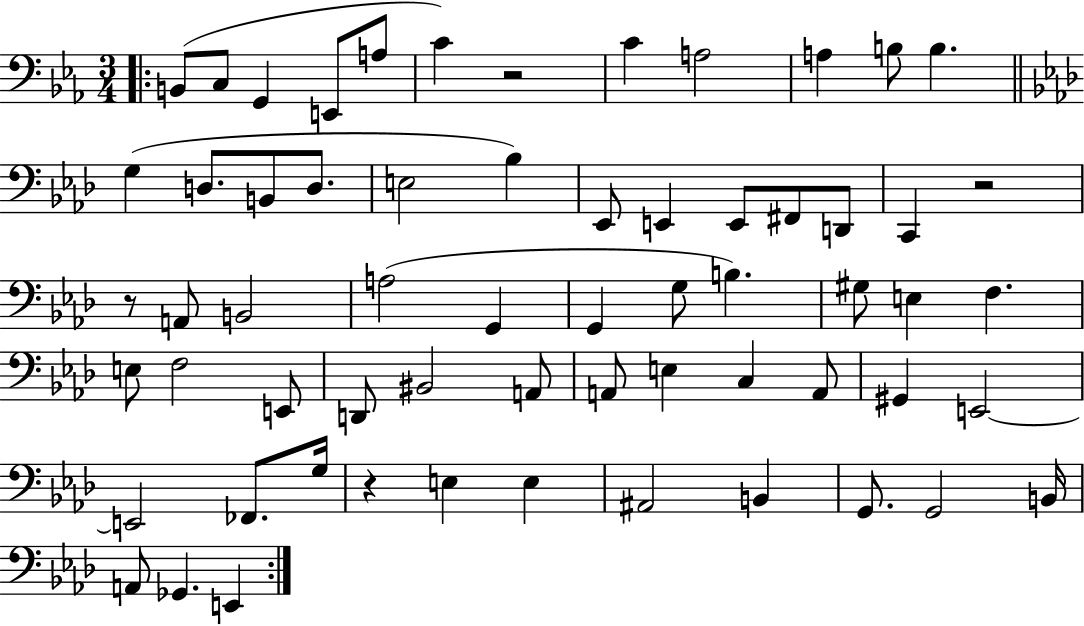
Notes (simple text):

B2/e C3/e G2/q E2/e A3/e C4/q R/h C4/q A3/h A3/q B3/e B3/q. G3/q D3/e. B2/e D3/e. E3/h Bb3/q Eb2/e E2/q E2/e F#2/e D2/e C2/q R/h R/e A2/e B2/h A3/h G2/q G2/q G3/e B3/q. G#3/e E3/q F3/q. E3/e F3/h E2/e D2/e B#2/h A2/e A2/e E3/q C3/q A2/e G#2/q E2/h E2/h Fb2/e. G3/s R/q E3/q E3/q A#2/h B2/q G2/e. G2/h B2/s A2/e Gb2/q. E2/q